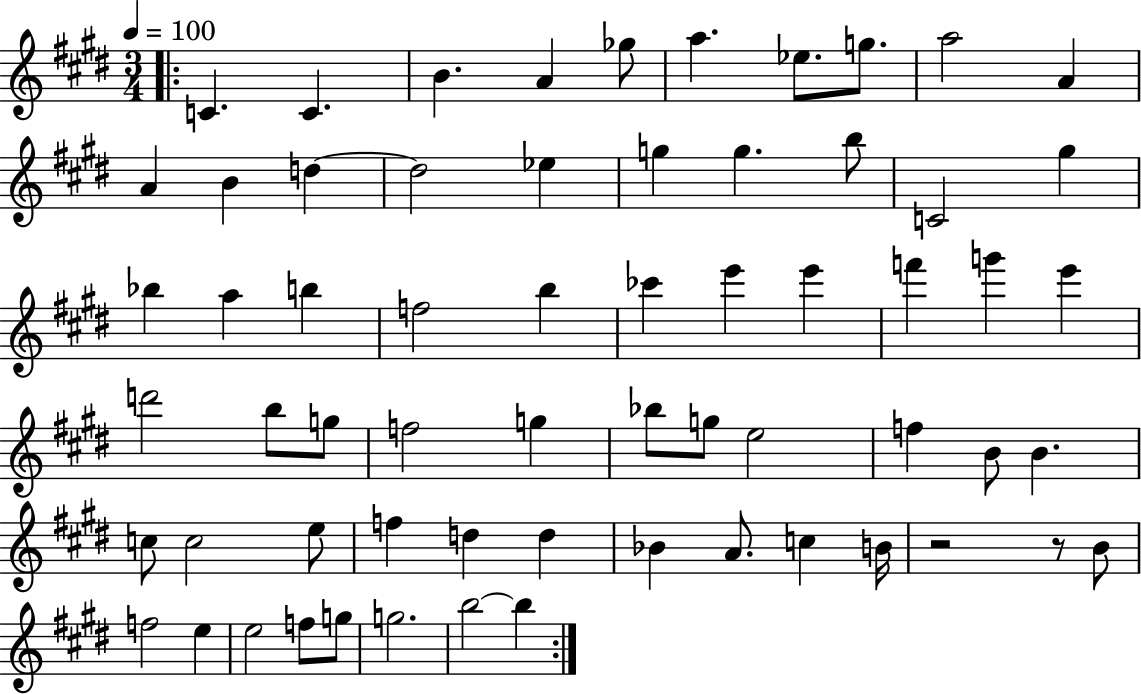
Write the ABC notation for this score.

X:1
T:
M:3/4
L:1/8
Q:1/4=100
K:E
|: =C3 =C3 | B3 A2 _g | a3 _e3/2 =g3/2 | a4 A2 |
A2 B2 =d2- | =d4 _e2 | =g2 =g3 b | =C4 g2 |
_b2 a2 =b2 | =f4 b2 | _c'2 e'2 e'2 | =f'2 =g'2 e'2 |
=d'4 b =g | =f4 =g2 | _b =g e4 | =f2 B B3 |
=c =c4 e | =f2 =d2 =d2 | _B2 A3/2 =c2 =B/2 | z4 z B |
=f4 e2 | e4 =f =g | =g6 | b4- b2 :|